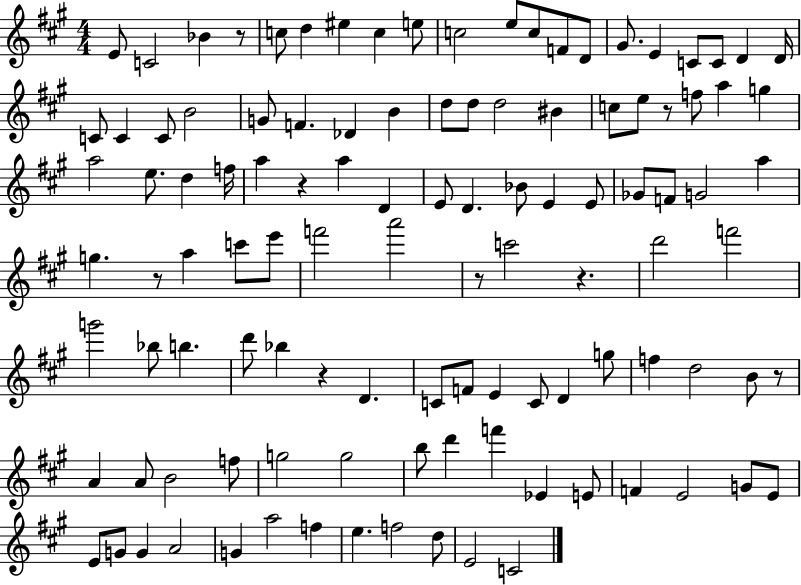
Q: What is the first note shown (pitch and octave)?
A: E4